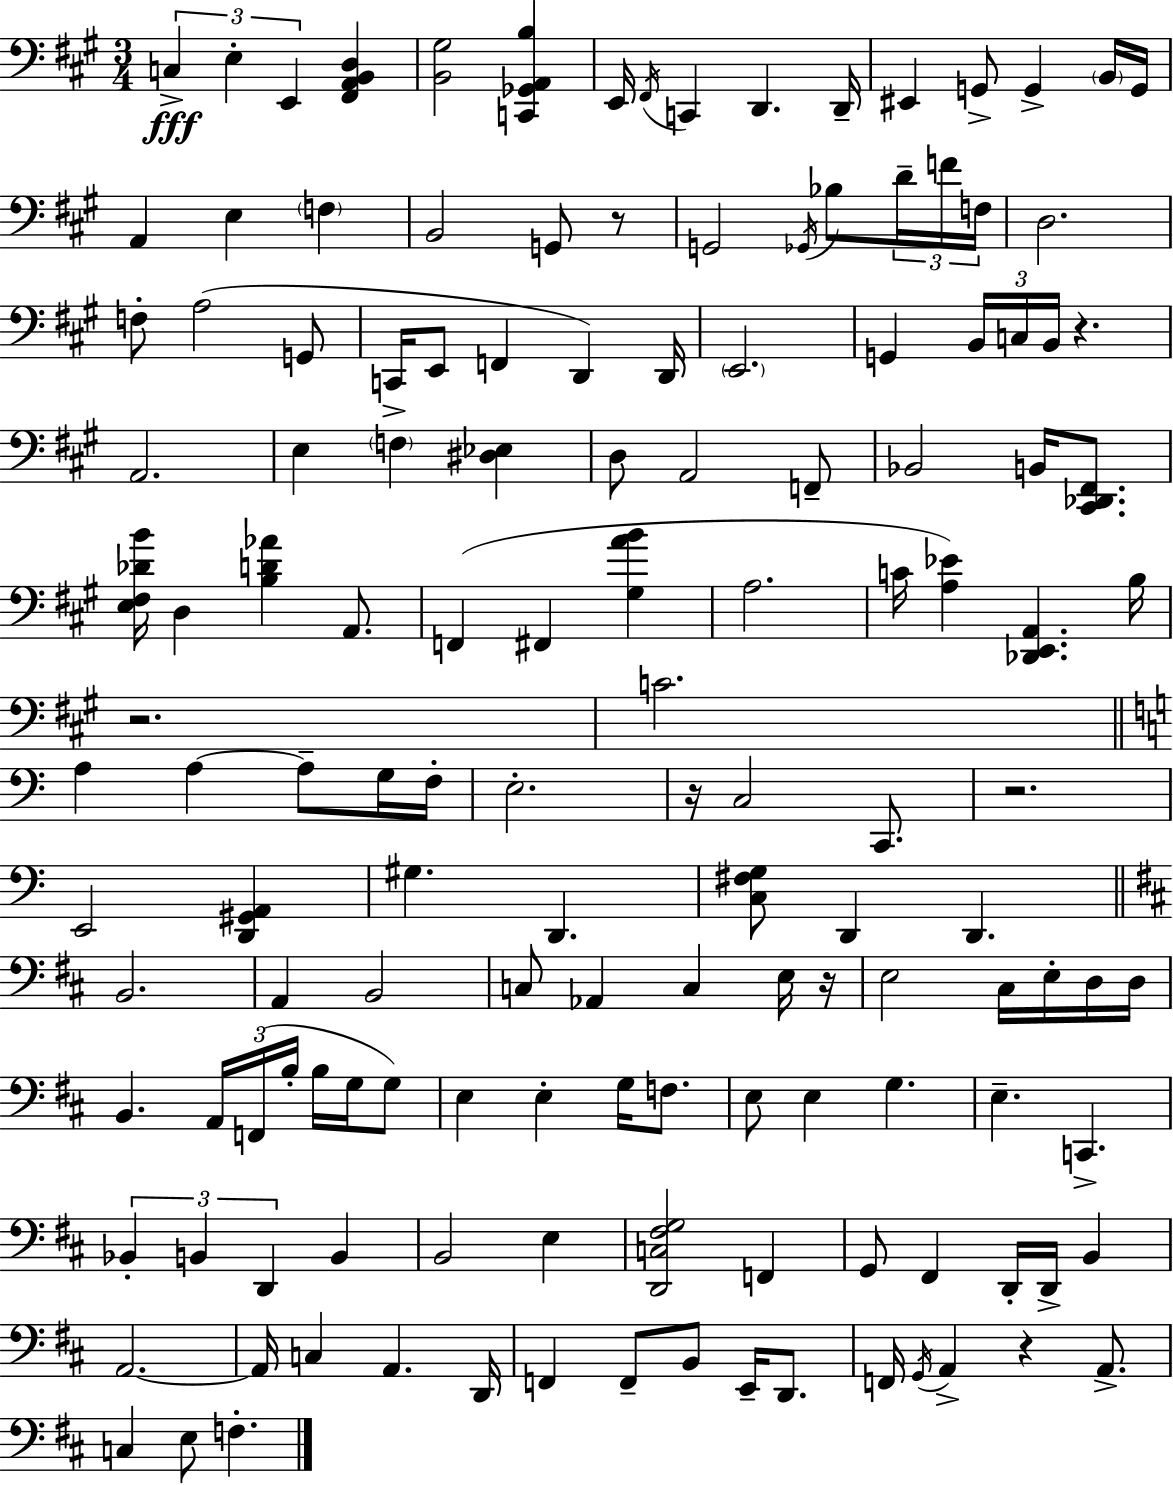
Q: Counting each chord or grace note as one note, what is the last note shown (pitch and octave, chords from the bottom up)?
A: F3